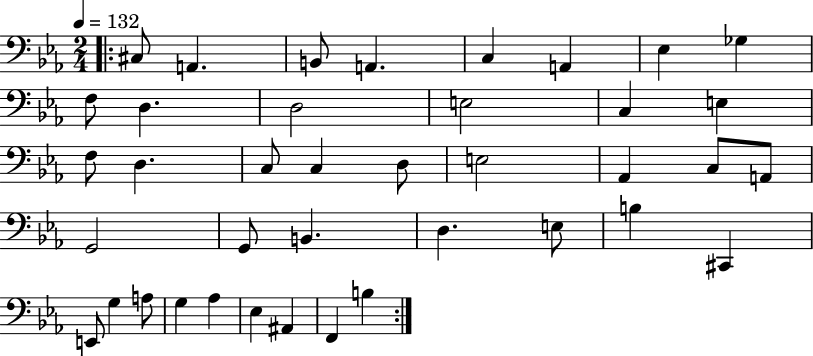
{
  \clef bass
  \numericTimeSignature
  \time 2/4
  \key ees \major
  \tempo 4 = 132
  \repeat volta 2 { \bar ".|:" cis8 a,4. | b,8 a,4. | c4 a,4 | ees4 ges4 | \break f8 d4. | d2 | e2 | c4 e4 | \break f8 d4. | c8 c4 d8 | e2 | aes,4 c8 a,8 | \break g,2 | g,8 b,4. | d4. e8 | b4 cis,4 | \break e,8 g4 a8 | g4 aes4 | ees4 ais,4 | f,4 b4 | \break }
}